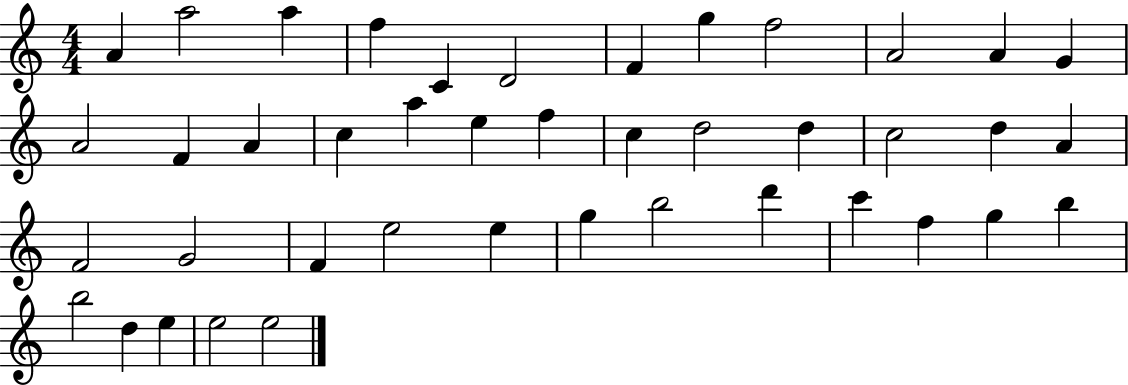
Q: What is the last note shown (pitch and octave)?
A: E5